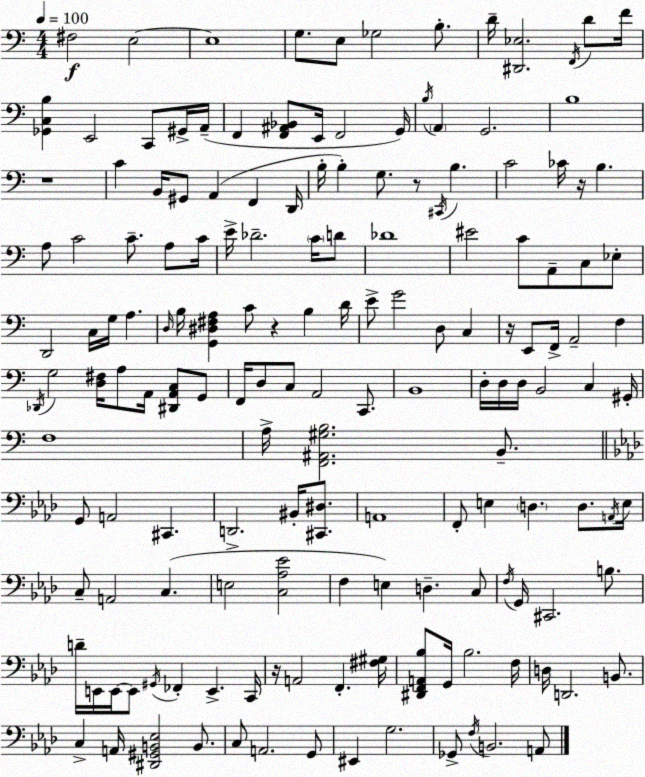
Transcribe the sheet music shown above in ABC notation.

X:1
T:
M:4/4
L:1/8
Q:1/4=100
K:C clef=bass
!f!^F,4 E,4- | E,8 | G,3/2 E, _G,4 .B,3/2 | !tenuto!D/2 [^D,,_E,]6 {/F,,/2} =D F/2 |
[_G,,C,B,]2 E,,4 C,, !accent!^G,,/2 (!tenuto!A,,/2 | F,,2 [F,,^A,,_B,,] E,,/2 F,,4 G,,/2) | {/B,/2} A,,2 G,,6 | B,8 |
z8 | C2 B,,/2 ^G,, (A,,2 F,,2 D,,/2 | .B,/2 .B,2) G,3/2 z {/^C,,/2} B,3 | C4 _C/2 z/2 B,3 |
A, C4 !tenuto!C3/2 A, C/2 | !accent!E/2 !tenuto!_D6 C/2 =D | _D8 | ^E4 C !tenuto!A,, C, ._E, |
D,,4 C,/2 G,/2 A,3 | {D,/2} B,/2 [G,,^D,^F,A,]2 C z2 B,2 =D/2 | !accent!E G4 D, C,2 | z/2 E,, !accent!F,,/2 !tenuto!A,,4 F,2 |
{/_D,,/2} G,4 [=D,^F,]/2 A, A,,/2 [^D,,A,,C,] G,, | F,,/2 D, C, A,,4 C,,3/2 | B,,8 | .D,/2 D,/2 D,/2 B,,4 C,2 .^G,,/2 |
F,8 | !accent!A,/2 [F,,^A,,^G,B,]6 !tenuto!B,,3/2 ||
K:Ab clef=bass
G,, =A,,4 ^C,,3 | !accent!=D,,6 .^B,,/2 [^C,,^D,]3/2 | =A,,8 | .F,, =E,2 =D,3 =D,3/2 {/=A,,/2} =E,/2 |
!tenuto!C, =A,,4 (C,3 | =E,4 [C,A,_E]4 | F,2 =E,2) !tenuto!=D,3 C, | {/F,/2} G,,/2 ^C,,6 =B,3/2 |
!tenuto!=D/2 =E,,/2 =E,,/2- =E,, {/^G,,/2} ._F,,2 !accent!=E,,3 C,,/2 | z/2 =A,,4 .F,,3 [^F,^G,]/2 | [^D,,F,,=A,,B,] G,,/2 B,6 F,/2 | =D,/2 =D,,6 =B,,3/2 |
!accent!C,2 =A,,/2 [^D,,^G,,=B,,E,]4 =B,,3/2 | C, =A,,6 G,, | ^E,,2 G,6 | !accent!_G,, {/F,/2} =B,,6 =A,, |]